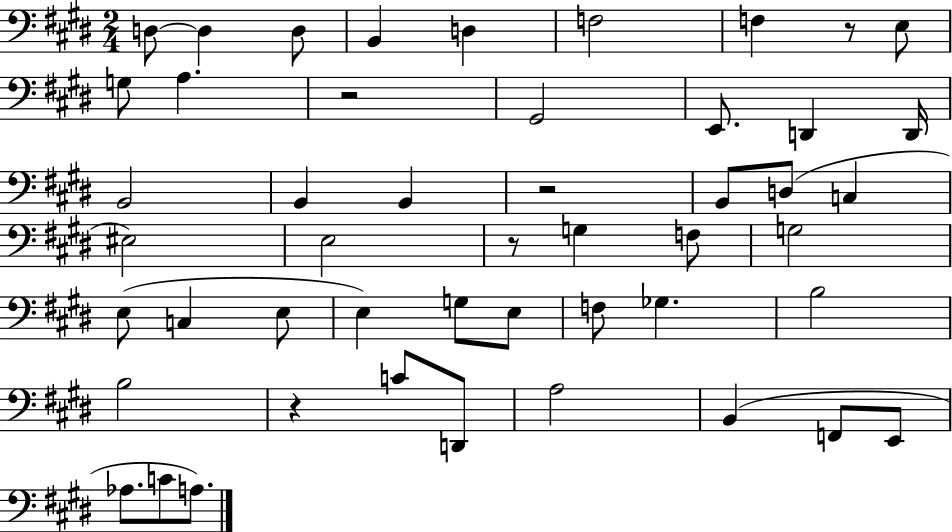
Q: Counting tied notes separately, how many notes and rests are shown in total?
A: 49